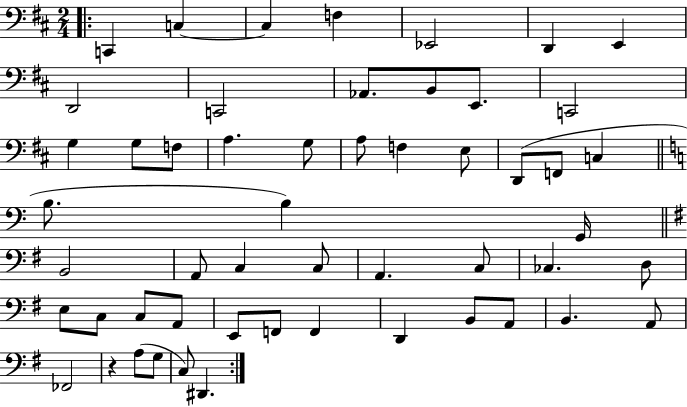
C2/q C3/q C3/q F3/q Eb2/h D2/q E2/q D2/h C2/h Ab2/e. B2/e E2/e. C2/h G3/q G3/e F3/e A3/q. G3/e A3/e F3/q E3/e D2/e F2/e C3/q B3/e. B3/q G2/s B2/h A2/e C3/q C3/e A2/q. C3/e Cb3/q. D3/e E3/e C3/e C3/e A2/e E2/e F2/e F2/q D2/q B2/e A2/e B2/q. A2/e Fb2/h R/q A3/e G3/e C3/e D#2/q.